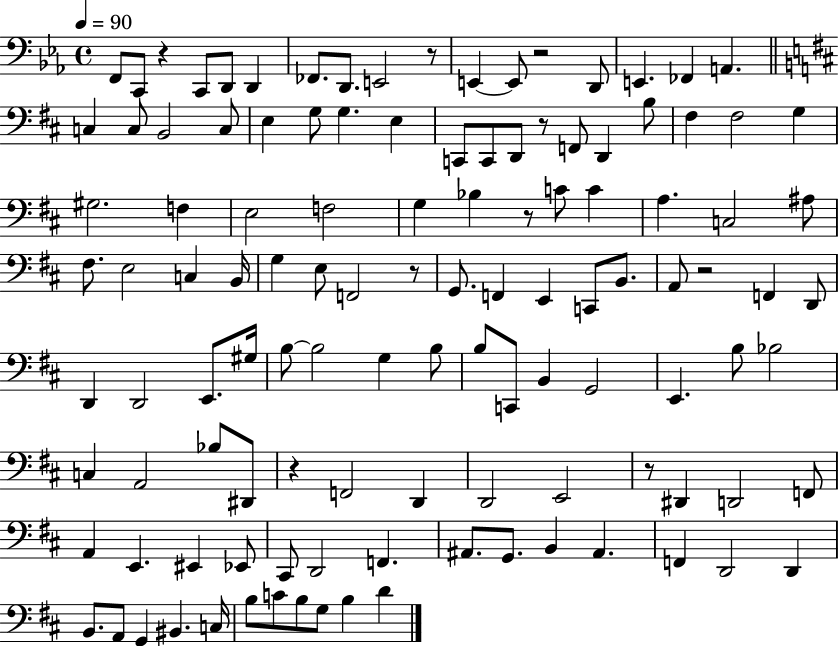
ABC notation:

X:1
T:
M:C
L:1/8
Q:1/4=90
K:Eb clef=bass
F,, C,, z2 C,, D,, D,,2 | _F,,3/2 D,,3/2 =E,,4 z | =E,,2- =E,, z4 D,, | =E,,3 _F,,2 =A,,3 ||
K:D clef=bass
=C,2 =C, B,,4 =C, | E,2 G, G,3 E,2 | =C,, =C,, D,, z =F,, D,,2 B, | F,2 F,4 G,2 |
^G,6 =F,2 | E,4 =F,4 | G,2 _B,2 z =C =C2 | A,3 =C,4 ^A, |
F,3/2 E,4 =C,2 B,,/2 | G,2 E, =F,,4 z | G,,3/2 =F,,2 E,,2 =C,, B,,3/2 | A,, z4 =F,,2 D,, |
D,,2 D,,4 E,,3/2 ^G,/2 | B,- B,4 G,2 B, | B, =C,, B,,2 G,,4 | E,,3 B, _B,4 |
=C,2 A,,4 _B, ^D,, | z2 =F,,4 D,,2 | D,,4 E,,4 | z ^D,,2 =D,,4 =F,, |
A,,2 E,,3 ^E,,2 _E,, | C,, D,,4 =F,,3 | ^A,,3/2 G,,3/2 B,,2 ^A,,3 | =F,,2 D,,4 D,,2 |
B,,3/2 A,, G,,2 ^B,,3 =C,/2 | B, =C B, G, B,2 D2 |]